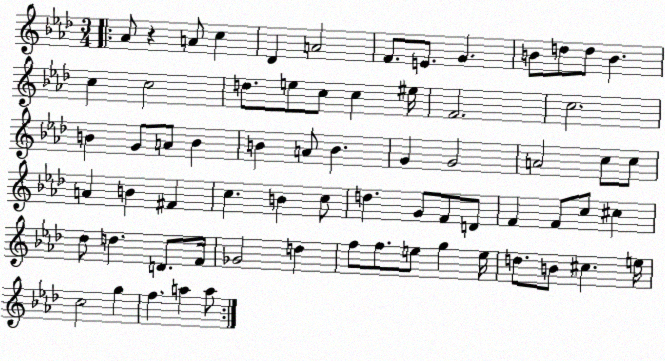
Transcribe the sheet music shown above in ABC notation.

X:1
T:
M:3/4
L:1/8
K:Ab
|: A z2 =A c2 | D2 =A4 | F3/2 =E3/2 G3 | =B =d =d =B3 |
c2 c4 | =d3/2 =e c c2 ^e/2 | F6 | c6 |
=B2 G =A =B2 | =B2 =A =B3 | G2 G4 | =A4 c c |
=A2 =B2 ^F2 | c3 =B2 c | =d3 G F =D | F2 F c ^c2 |
d =d3 =D3/2 F/2 | _G4 =d2 | f f3/2 =e g2 =e/2 | =d3/2 =B ^c3 =e/2 |
c4 g2 | f3 =a2 =a :|